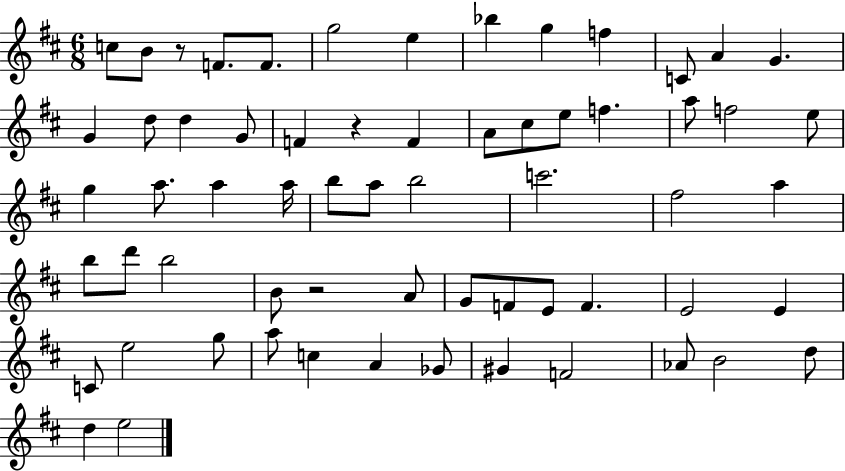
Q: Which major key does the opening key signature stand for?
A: D major